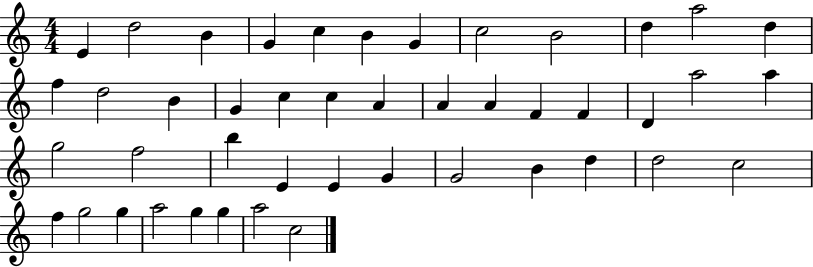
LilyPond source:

{
  \clef treble
  \numericTimeSignature
  \time 4/4
  \key c \major
  e'4 d''2 b'4 | g'4 c''4 b'4 g'4 | c''2 b'2 | d''4 a''2 d''4 | \break f''4 d''2 b'4 | g'4 c''4 c''4 a'4 | a'4 a'4 f'4 f'4 | d'4 a''2 a''4 | \break g''2 f''2 | b''4 e'4 e'4 g'4 | g'2 b'4 d''4 | d''2 c''2 | \break f''4 g''2 g''4 | a''2 g''4 g''4 | a''2 c''2 | \bar "|."
}